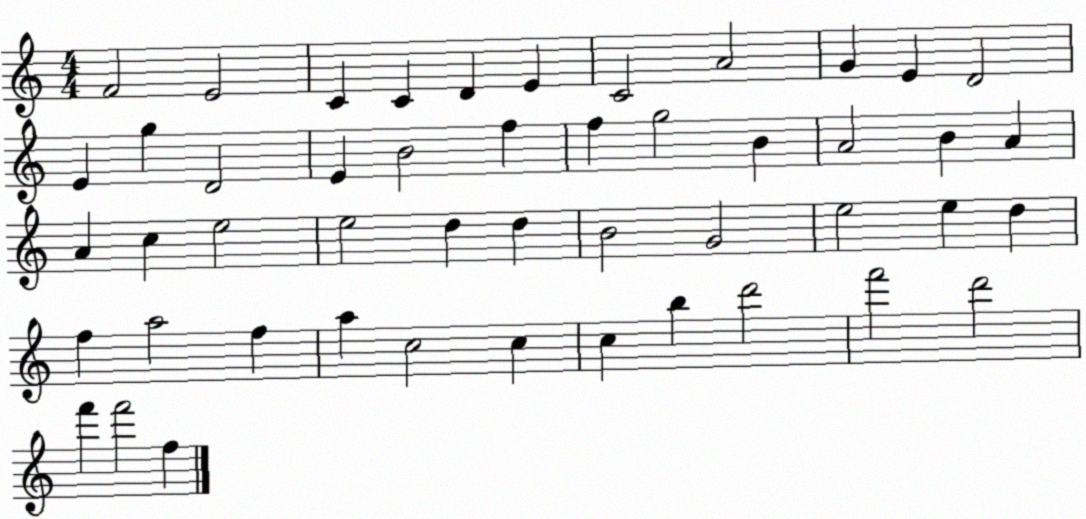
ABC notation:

X:1
T:
M:4/4
L:1/8
K:C
F4 E4 | C2 C2 D2 E2 | C4 A4 | G2 E2 D4 |
E2 g2 D4 | E2 B4 f2 | f2 g4 B2 | A4 B2 A2 |
A2 c2 e4 | e4 d2 d2 | B4 G4 | e4 e2 d2 |
f2 a4 f2 | a2 c4 c2 | c2 b2 d'4 | f'4 d'4 |
f'2 f'4 f2 |]